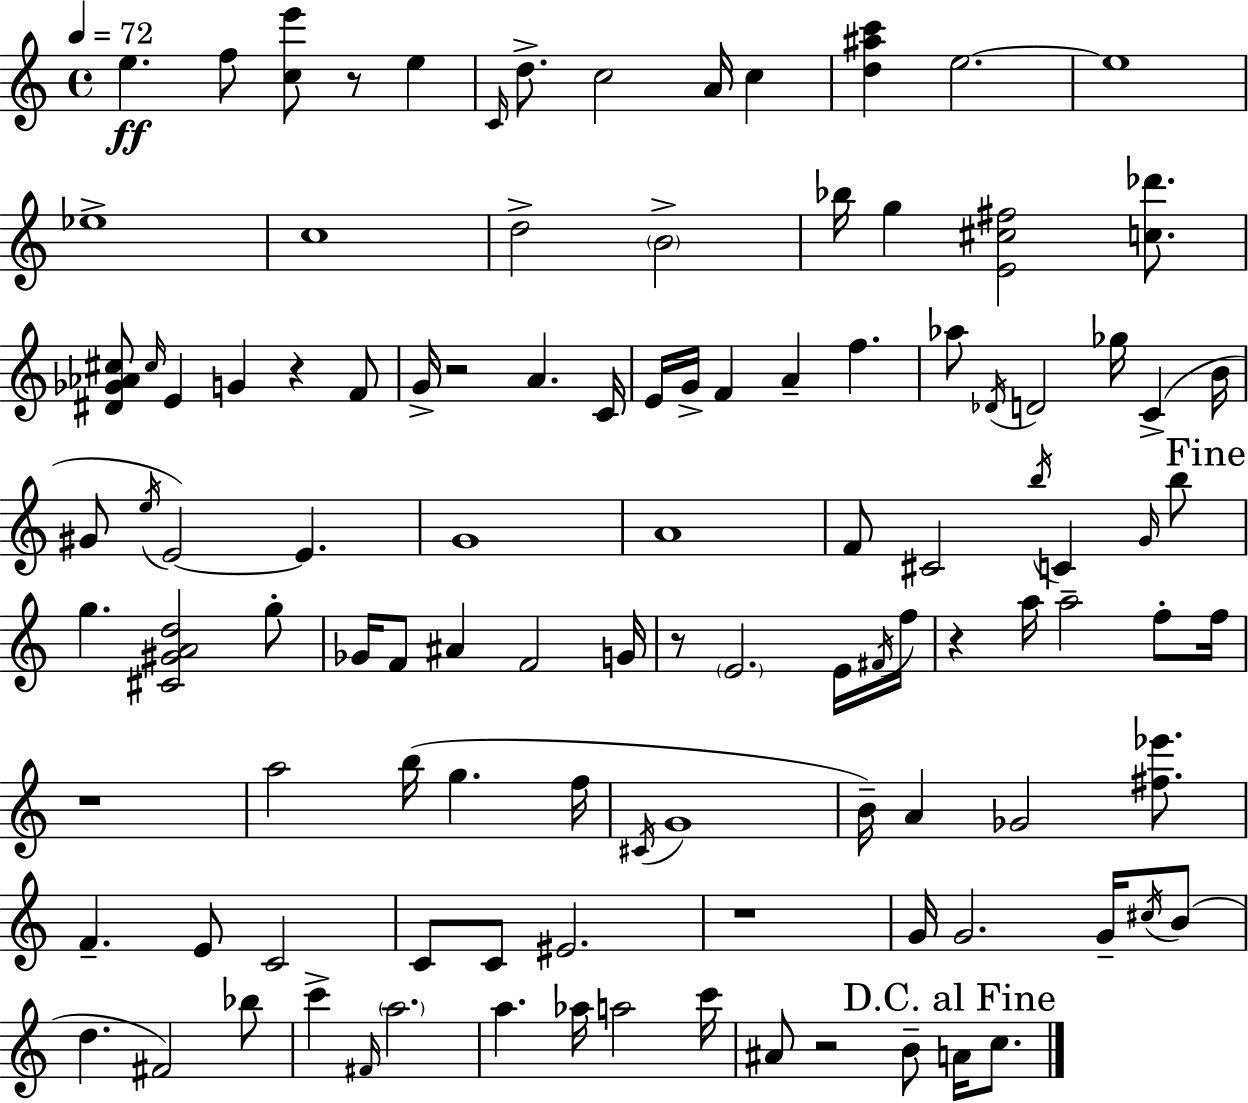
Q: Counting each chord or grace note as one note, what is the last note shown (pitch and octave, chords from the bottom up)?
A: C5